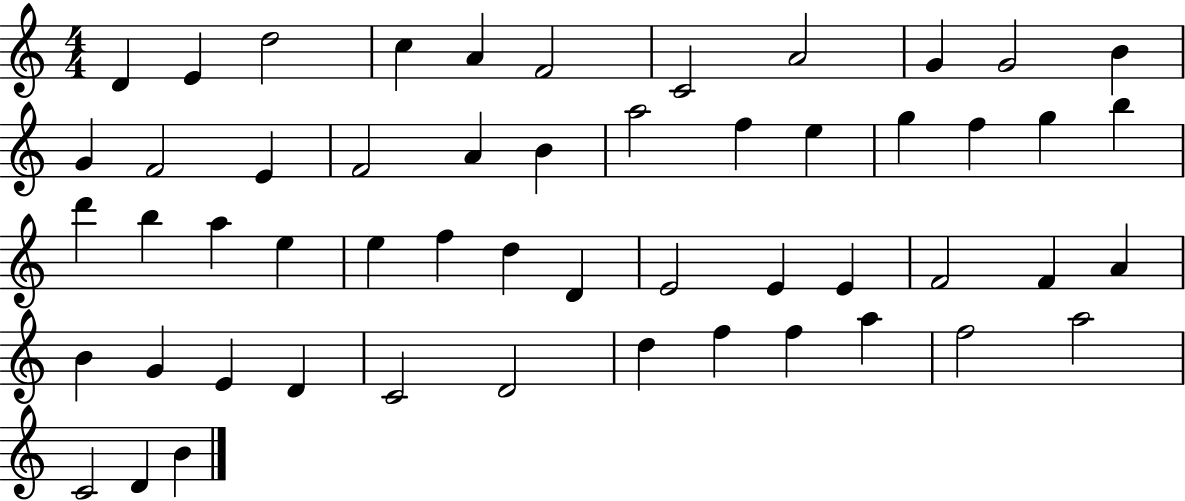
{
  \clef treble
  \numericTimeSignature
  \time 4/4
  \key c \major
  d'4 e'4 d''2 | c''4 a'4 f'2 | c'2 a'2 | g'4 g'2 b'4 | \break g'4 f'2 e'4 | f'2 a'4 b'4 | a''2 f''4 e''4 | g''4 f''4 g''4 b''4 | \break d'''4 b''4 a''4 e''4 | e''4 f''4 d''4 d'4 | e'2 e'4 e'4 | f'2 f'4 a'4 | \break b'4 g'4 e'4 d'4 | c'2 d'2 | d''4 f''4 f''4 a''4 | f''2 a''2 | \break c'2 d'4 b'4 | \bar "|."
}